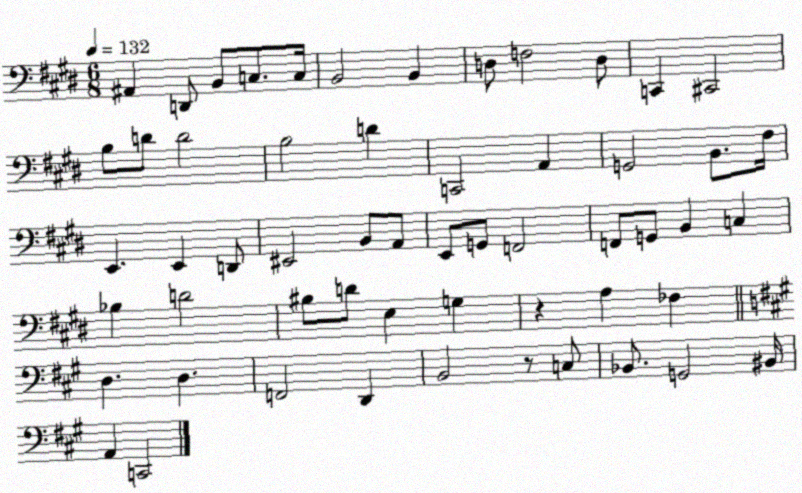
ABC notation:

X:1
T:
M:6/8
L:1/8
Q:1/4=132
K:E clef=bass
^A,,2 =D,, B,, =C,3/2 =C,/2 | B,,4 B,,2 | =D, =F,4 =D, | =C,,2 ^C,,4 |
B, =D =D4 | B,4 =D2 | =C,,4 A,,2 | =G,,4 B,,3/2 F,/2 |
E,,3 E,,2 =D,, | ^E,,4 B,, A,, | E,, =G,, =F,,4 | =F,, =G,, B,,2 =C,2 |
_B,2 =D4 | ^B, =D E,2 =G,2 | z2 A,2 _F,2 ||
K:A clef=bass
D,3 D,3 | =F,,4 D,,2 | B,,4 z =C, | _B,,3/2 =G,,4 ^B,,/2 |
A,,2 =C,,4 |]